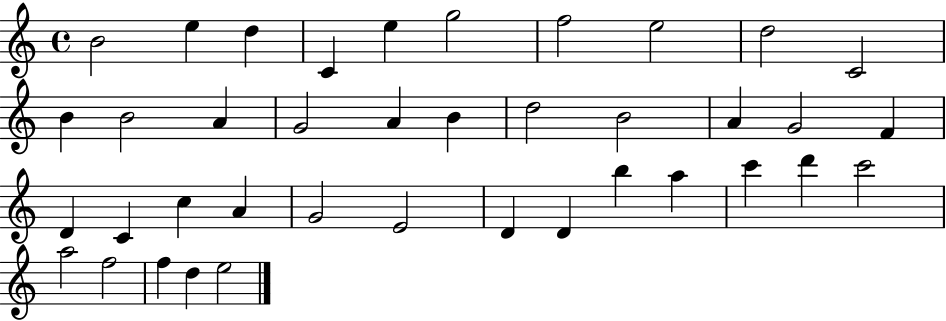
B4/h E5/q D5/q C4/q E5/q G5/h F5/h E5/h D5/h C4/h B4/q B4/h A4/q G4/h A4/q B4/q D5/h B4/h A4/q G4/h F4/q D4/q C4/q C5/q A4/q G4/h E4/h D4/q D4/q B5/q A5/q C6/q D6/q C6/h A5/h F5/h F5/q D5/q E5/h